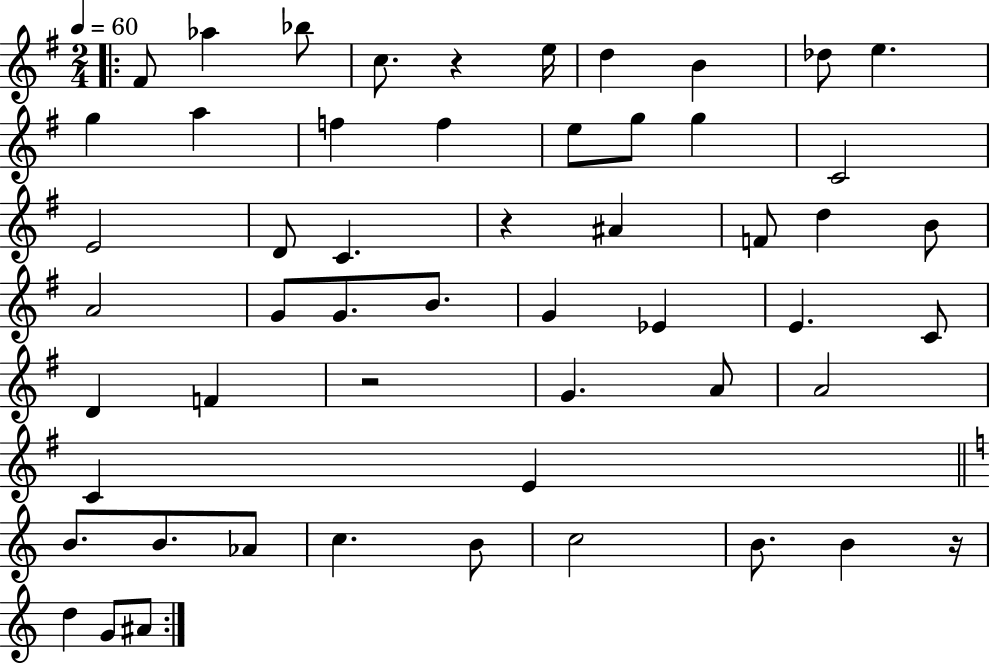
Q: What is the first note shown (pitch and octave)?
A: F#4